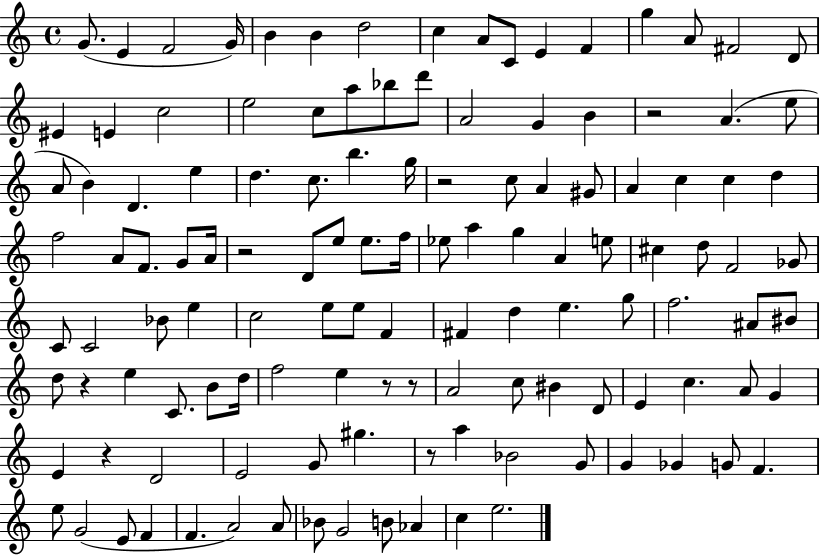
X:1
T:
M:C
L:1/8
K:C
(G3/2 E2 F4 G/2) | B2 B2 d4 | c2 A C E2 F2 | g2 A ^F4 D |
^E2 =E2 c4 | e4 c a _b d' | A4 G2 B2 | z4 (A3 e |
A B2) D3 e2 | d3 c3/2 b3 g/2 | z4 c A2 ^G | A2 c2 c2 d2 |
f4 A F3/2 G A/2 | z4 D e e3/2 f/2 | _e a2 g2 A2 =e | ^c2 d F4 _G |
C C4 _B e2 | c4 e e F2 | ^F2 d2 e3 g | f6 ^A ^B |
d z2 e2 C3/2 B d/2 | f4 e2 z z | A4 c ^B2 D | E2 c3 A G2 |
E2 z2 D4 | E4 G ^g3 | z a2 _B4 G | G2 _G2 =G F3 |
e (G4 E F2 | F3 A4) A | _B G4 =B _A2 | c2 e6 |]